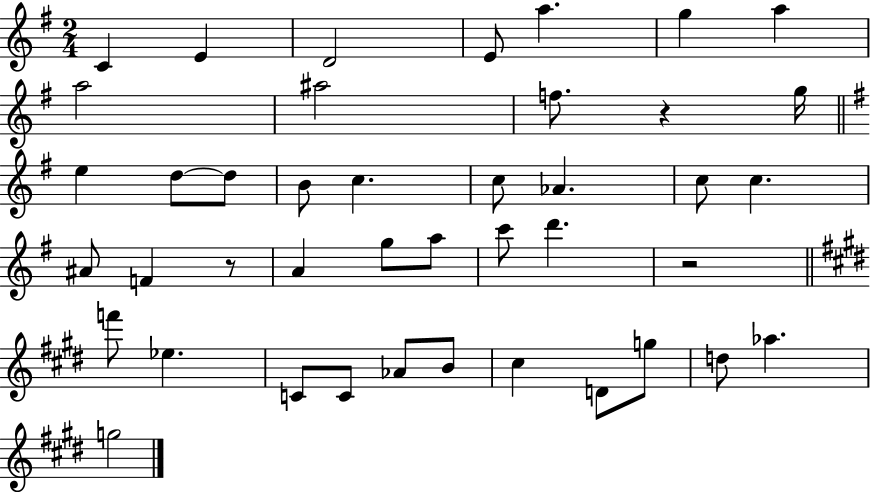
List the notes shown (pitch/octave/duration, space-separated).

C4/q E4/q D4/h E4/e A5/q. G5/q A5/q A5/h A#5/h F5/e. R/q G5/s E5/q D5/e D5/e B4/e C5/q. C5/e Ab4/q. C5/e C5/q. A#4/e F4/q R/e A4/q G5/e A5/e C6/e D6/q. R/h F6/e Eb5/q. C4/e C4/e Ab4/e B4/e C#5/q D4/e G5/e D5/e Ab5/q. G5/h